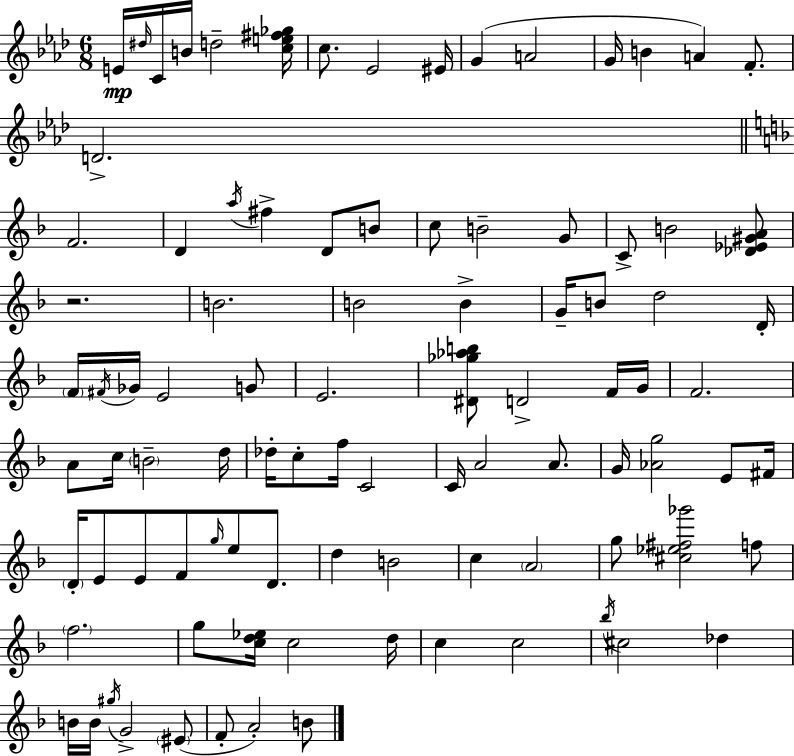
E4/s {D#5/s} C4/s B4/s D5/h [C5,E5,F#5,Gb5]/s C5/e. Eb4/h E#4/s G4/q A4/h G4/s B4/q A4/q F4/e. D4/h. F4/h. D4/q {A5/s} F#5/q D4/e B4/e C5/e B4/h G4/e C4/e B4/h [Db4,Eb4,G#4,A4]/e R/h. B4/h. B4/h B4/q G4/s B4/e D5/h D4/s F4/s {F#4/s} Gb4/s E4/h G4/e E4/h. [D#4,Gb5,Ab5,B5]/e D4/h F4/s G4/s F4/h. A4/e C5/s B4/h D5/s Db5/s C5/e F5/s C4/h C4/s A4/h A4/e. G4/s [Ab4,G5]/h E4/e F#4/s D4/s E4/e E4/e F4/e {G5/s} E5/e D4/e. D5/q B4/h C5/q A4/h G5/e [C#5,Eb5,F#5,Gb6]/h F5/e F5/h. G5/e [C5,D5,Eb5]/s C5/h D5/s C5/q C5/h {Bb5/s} C#5/h Db5/q B4/s B4/s {G#5/s} G4/h E#4/e F4/e A4/h B4/e